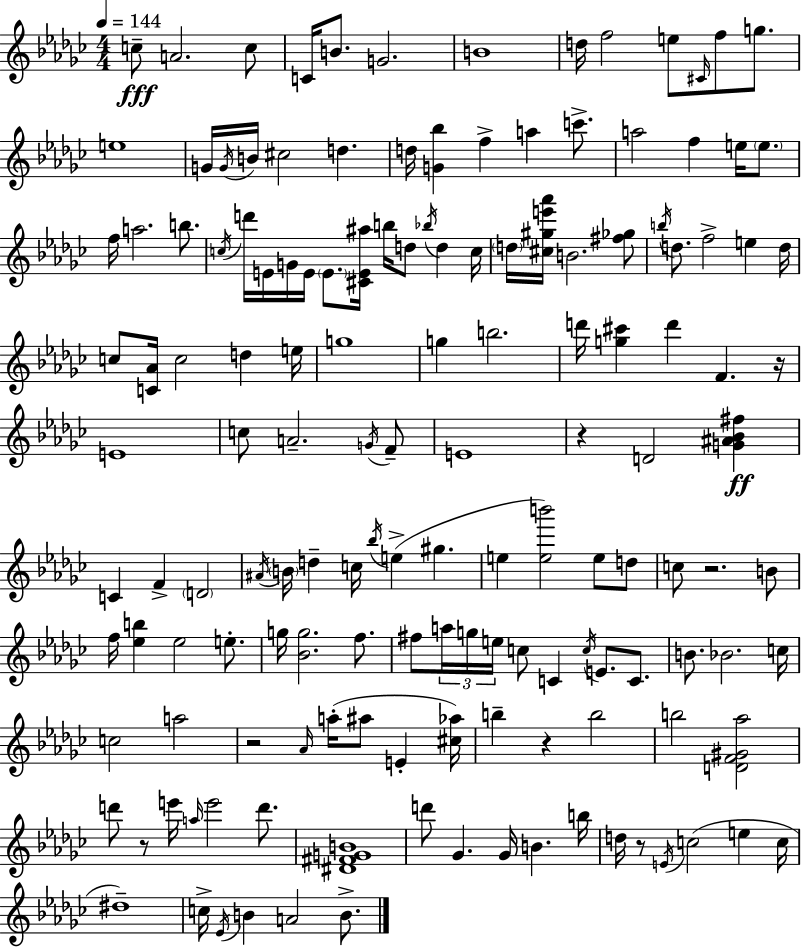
C5/e A4/h. C5/e C4/s B4/e. G4/h. B4/w D5/s F5/h E5/e {C#4/s} F5/e G5/e. E5/w G4/s {G4/s} B4/s C#5/h D5/q. D5/s [G4,Bb5]/q F5/q A5/q C6/e. A5/h F5/q E5/s E5/e. F5/s A5/h. B5/e. {C5/s} D6/s E4/s G4/s E4/s E4/e. [C#4,E4,A#5]/s B5/s D5/e {Bb5/s} D5/q C5/s D5/s [C#5,G#5,E6,Ab6]/s B4/h. [F#5,Gb5]/e {B5/s} D5/e. F5/h E5/q D5/s C5/e [C4,Ab4]/s C5/h D5/q E5/s G5/w G5/q B5/h. D6/s [G5,C#6]/q D6/q F4/q. R/s E4/w C5/e A4/h. {G4/s} F4/e E4/w R/q D4/h [G4,A#4,Bb4,F#5]/q C4/q F4/q D4/h {A#4/s} B4/s D5/q C5/s {Bb5/s} E5/q G#5/q. E5/q [E5,B6]/h E5/e D5/e C5/e R/h. B4/e F5/s [Eb5,B5]/q Eb5/h E5/e. G5/s [Bb4,G5]/h. F5/e. F#5/e 3(A5/s G5/s E5/s) C5/e C4/q {C5/s} E4/e. C4/e. B4/e. Bb4/h. C5/s C5/h A5/h R/h {Ab4/s} A5/s A#5/e E4/q [C#5,Ab5]/s B5/q R/q B5/h B5/h [D4,F4,G#4,Ab5]/h D6/e R/e E6/s {A5/s} E6/h D6/e. [D#4,F#4,G4,B4]/w D6/e Gb4/q. Gb4/s B4/q. B5/s D5/s R/e {E4/s} C5/h E5/q C5/s D#5/w C5/s {Eb4/s} B4/q A4/h B4/e.